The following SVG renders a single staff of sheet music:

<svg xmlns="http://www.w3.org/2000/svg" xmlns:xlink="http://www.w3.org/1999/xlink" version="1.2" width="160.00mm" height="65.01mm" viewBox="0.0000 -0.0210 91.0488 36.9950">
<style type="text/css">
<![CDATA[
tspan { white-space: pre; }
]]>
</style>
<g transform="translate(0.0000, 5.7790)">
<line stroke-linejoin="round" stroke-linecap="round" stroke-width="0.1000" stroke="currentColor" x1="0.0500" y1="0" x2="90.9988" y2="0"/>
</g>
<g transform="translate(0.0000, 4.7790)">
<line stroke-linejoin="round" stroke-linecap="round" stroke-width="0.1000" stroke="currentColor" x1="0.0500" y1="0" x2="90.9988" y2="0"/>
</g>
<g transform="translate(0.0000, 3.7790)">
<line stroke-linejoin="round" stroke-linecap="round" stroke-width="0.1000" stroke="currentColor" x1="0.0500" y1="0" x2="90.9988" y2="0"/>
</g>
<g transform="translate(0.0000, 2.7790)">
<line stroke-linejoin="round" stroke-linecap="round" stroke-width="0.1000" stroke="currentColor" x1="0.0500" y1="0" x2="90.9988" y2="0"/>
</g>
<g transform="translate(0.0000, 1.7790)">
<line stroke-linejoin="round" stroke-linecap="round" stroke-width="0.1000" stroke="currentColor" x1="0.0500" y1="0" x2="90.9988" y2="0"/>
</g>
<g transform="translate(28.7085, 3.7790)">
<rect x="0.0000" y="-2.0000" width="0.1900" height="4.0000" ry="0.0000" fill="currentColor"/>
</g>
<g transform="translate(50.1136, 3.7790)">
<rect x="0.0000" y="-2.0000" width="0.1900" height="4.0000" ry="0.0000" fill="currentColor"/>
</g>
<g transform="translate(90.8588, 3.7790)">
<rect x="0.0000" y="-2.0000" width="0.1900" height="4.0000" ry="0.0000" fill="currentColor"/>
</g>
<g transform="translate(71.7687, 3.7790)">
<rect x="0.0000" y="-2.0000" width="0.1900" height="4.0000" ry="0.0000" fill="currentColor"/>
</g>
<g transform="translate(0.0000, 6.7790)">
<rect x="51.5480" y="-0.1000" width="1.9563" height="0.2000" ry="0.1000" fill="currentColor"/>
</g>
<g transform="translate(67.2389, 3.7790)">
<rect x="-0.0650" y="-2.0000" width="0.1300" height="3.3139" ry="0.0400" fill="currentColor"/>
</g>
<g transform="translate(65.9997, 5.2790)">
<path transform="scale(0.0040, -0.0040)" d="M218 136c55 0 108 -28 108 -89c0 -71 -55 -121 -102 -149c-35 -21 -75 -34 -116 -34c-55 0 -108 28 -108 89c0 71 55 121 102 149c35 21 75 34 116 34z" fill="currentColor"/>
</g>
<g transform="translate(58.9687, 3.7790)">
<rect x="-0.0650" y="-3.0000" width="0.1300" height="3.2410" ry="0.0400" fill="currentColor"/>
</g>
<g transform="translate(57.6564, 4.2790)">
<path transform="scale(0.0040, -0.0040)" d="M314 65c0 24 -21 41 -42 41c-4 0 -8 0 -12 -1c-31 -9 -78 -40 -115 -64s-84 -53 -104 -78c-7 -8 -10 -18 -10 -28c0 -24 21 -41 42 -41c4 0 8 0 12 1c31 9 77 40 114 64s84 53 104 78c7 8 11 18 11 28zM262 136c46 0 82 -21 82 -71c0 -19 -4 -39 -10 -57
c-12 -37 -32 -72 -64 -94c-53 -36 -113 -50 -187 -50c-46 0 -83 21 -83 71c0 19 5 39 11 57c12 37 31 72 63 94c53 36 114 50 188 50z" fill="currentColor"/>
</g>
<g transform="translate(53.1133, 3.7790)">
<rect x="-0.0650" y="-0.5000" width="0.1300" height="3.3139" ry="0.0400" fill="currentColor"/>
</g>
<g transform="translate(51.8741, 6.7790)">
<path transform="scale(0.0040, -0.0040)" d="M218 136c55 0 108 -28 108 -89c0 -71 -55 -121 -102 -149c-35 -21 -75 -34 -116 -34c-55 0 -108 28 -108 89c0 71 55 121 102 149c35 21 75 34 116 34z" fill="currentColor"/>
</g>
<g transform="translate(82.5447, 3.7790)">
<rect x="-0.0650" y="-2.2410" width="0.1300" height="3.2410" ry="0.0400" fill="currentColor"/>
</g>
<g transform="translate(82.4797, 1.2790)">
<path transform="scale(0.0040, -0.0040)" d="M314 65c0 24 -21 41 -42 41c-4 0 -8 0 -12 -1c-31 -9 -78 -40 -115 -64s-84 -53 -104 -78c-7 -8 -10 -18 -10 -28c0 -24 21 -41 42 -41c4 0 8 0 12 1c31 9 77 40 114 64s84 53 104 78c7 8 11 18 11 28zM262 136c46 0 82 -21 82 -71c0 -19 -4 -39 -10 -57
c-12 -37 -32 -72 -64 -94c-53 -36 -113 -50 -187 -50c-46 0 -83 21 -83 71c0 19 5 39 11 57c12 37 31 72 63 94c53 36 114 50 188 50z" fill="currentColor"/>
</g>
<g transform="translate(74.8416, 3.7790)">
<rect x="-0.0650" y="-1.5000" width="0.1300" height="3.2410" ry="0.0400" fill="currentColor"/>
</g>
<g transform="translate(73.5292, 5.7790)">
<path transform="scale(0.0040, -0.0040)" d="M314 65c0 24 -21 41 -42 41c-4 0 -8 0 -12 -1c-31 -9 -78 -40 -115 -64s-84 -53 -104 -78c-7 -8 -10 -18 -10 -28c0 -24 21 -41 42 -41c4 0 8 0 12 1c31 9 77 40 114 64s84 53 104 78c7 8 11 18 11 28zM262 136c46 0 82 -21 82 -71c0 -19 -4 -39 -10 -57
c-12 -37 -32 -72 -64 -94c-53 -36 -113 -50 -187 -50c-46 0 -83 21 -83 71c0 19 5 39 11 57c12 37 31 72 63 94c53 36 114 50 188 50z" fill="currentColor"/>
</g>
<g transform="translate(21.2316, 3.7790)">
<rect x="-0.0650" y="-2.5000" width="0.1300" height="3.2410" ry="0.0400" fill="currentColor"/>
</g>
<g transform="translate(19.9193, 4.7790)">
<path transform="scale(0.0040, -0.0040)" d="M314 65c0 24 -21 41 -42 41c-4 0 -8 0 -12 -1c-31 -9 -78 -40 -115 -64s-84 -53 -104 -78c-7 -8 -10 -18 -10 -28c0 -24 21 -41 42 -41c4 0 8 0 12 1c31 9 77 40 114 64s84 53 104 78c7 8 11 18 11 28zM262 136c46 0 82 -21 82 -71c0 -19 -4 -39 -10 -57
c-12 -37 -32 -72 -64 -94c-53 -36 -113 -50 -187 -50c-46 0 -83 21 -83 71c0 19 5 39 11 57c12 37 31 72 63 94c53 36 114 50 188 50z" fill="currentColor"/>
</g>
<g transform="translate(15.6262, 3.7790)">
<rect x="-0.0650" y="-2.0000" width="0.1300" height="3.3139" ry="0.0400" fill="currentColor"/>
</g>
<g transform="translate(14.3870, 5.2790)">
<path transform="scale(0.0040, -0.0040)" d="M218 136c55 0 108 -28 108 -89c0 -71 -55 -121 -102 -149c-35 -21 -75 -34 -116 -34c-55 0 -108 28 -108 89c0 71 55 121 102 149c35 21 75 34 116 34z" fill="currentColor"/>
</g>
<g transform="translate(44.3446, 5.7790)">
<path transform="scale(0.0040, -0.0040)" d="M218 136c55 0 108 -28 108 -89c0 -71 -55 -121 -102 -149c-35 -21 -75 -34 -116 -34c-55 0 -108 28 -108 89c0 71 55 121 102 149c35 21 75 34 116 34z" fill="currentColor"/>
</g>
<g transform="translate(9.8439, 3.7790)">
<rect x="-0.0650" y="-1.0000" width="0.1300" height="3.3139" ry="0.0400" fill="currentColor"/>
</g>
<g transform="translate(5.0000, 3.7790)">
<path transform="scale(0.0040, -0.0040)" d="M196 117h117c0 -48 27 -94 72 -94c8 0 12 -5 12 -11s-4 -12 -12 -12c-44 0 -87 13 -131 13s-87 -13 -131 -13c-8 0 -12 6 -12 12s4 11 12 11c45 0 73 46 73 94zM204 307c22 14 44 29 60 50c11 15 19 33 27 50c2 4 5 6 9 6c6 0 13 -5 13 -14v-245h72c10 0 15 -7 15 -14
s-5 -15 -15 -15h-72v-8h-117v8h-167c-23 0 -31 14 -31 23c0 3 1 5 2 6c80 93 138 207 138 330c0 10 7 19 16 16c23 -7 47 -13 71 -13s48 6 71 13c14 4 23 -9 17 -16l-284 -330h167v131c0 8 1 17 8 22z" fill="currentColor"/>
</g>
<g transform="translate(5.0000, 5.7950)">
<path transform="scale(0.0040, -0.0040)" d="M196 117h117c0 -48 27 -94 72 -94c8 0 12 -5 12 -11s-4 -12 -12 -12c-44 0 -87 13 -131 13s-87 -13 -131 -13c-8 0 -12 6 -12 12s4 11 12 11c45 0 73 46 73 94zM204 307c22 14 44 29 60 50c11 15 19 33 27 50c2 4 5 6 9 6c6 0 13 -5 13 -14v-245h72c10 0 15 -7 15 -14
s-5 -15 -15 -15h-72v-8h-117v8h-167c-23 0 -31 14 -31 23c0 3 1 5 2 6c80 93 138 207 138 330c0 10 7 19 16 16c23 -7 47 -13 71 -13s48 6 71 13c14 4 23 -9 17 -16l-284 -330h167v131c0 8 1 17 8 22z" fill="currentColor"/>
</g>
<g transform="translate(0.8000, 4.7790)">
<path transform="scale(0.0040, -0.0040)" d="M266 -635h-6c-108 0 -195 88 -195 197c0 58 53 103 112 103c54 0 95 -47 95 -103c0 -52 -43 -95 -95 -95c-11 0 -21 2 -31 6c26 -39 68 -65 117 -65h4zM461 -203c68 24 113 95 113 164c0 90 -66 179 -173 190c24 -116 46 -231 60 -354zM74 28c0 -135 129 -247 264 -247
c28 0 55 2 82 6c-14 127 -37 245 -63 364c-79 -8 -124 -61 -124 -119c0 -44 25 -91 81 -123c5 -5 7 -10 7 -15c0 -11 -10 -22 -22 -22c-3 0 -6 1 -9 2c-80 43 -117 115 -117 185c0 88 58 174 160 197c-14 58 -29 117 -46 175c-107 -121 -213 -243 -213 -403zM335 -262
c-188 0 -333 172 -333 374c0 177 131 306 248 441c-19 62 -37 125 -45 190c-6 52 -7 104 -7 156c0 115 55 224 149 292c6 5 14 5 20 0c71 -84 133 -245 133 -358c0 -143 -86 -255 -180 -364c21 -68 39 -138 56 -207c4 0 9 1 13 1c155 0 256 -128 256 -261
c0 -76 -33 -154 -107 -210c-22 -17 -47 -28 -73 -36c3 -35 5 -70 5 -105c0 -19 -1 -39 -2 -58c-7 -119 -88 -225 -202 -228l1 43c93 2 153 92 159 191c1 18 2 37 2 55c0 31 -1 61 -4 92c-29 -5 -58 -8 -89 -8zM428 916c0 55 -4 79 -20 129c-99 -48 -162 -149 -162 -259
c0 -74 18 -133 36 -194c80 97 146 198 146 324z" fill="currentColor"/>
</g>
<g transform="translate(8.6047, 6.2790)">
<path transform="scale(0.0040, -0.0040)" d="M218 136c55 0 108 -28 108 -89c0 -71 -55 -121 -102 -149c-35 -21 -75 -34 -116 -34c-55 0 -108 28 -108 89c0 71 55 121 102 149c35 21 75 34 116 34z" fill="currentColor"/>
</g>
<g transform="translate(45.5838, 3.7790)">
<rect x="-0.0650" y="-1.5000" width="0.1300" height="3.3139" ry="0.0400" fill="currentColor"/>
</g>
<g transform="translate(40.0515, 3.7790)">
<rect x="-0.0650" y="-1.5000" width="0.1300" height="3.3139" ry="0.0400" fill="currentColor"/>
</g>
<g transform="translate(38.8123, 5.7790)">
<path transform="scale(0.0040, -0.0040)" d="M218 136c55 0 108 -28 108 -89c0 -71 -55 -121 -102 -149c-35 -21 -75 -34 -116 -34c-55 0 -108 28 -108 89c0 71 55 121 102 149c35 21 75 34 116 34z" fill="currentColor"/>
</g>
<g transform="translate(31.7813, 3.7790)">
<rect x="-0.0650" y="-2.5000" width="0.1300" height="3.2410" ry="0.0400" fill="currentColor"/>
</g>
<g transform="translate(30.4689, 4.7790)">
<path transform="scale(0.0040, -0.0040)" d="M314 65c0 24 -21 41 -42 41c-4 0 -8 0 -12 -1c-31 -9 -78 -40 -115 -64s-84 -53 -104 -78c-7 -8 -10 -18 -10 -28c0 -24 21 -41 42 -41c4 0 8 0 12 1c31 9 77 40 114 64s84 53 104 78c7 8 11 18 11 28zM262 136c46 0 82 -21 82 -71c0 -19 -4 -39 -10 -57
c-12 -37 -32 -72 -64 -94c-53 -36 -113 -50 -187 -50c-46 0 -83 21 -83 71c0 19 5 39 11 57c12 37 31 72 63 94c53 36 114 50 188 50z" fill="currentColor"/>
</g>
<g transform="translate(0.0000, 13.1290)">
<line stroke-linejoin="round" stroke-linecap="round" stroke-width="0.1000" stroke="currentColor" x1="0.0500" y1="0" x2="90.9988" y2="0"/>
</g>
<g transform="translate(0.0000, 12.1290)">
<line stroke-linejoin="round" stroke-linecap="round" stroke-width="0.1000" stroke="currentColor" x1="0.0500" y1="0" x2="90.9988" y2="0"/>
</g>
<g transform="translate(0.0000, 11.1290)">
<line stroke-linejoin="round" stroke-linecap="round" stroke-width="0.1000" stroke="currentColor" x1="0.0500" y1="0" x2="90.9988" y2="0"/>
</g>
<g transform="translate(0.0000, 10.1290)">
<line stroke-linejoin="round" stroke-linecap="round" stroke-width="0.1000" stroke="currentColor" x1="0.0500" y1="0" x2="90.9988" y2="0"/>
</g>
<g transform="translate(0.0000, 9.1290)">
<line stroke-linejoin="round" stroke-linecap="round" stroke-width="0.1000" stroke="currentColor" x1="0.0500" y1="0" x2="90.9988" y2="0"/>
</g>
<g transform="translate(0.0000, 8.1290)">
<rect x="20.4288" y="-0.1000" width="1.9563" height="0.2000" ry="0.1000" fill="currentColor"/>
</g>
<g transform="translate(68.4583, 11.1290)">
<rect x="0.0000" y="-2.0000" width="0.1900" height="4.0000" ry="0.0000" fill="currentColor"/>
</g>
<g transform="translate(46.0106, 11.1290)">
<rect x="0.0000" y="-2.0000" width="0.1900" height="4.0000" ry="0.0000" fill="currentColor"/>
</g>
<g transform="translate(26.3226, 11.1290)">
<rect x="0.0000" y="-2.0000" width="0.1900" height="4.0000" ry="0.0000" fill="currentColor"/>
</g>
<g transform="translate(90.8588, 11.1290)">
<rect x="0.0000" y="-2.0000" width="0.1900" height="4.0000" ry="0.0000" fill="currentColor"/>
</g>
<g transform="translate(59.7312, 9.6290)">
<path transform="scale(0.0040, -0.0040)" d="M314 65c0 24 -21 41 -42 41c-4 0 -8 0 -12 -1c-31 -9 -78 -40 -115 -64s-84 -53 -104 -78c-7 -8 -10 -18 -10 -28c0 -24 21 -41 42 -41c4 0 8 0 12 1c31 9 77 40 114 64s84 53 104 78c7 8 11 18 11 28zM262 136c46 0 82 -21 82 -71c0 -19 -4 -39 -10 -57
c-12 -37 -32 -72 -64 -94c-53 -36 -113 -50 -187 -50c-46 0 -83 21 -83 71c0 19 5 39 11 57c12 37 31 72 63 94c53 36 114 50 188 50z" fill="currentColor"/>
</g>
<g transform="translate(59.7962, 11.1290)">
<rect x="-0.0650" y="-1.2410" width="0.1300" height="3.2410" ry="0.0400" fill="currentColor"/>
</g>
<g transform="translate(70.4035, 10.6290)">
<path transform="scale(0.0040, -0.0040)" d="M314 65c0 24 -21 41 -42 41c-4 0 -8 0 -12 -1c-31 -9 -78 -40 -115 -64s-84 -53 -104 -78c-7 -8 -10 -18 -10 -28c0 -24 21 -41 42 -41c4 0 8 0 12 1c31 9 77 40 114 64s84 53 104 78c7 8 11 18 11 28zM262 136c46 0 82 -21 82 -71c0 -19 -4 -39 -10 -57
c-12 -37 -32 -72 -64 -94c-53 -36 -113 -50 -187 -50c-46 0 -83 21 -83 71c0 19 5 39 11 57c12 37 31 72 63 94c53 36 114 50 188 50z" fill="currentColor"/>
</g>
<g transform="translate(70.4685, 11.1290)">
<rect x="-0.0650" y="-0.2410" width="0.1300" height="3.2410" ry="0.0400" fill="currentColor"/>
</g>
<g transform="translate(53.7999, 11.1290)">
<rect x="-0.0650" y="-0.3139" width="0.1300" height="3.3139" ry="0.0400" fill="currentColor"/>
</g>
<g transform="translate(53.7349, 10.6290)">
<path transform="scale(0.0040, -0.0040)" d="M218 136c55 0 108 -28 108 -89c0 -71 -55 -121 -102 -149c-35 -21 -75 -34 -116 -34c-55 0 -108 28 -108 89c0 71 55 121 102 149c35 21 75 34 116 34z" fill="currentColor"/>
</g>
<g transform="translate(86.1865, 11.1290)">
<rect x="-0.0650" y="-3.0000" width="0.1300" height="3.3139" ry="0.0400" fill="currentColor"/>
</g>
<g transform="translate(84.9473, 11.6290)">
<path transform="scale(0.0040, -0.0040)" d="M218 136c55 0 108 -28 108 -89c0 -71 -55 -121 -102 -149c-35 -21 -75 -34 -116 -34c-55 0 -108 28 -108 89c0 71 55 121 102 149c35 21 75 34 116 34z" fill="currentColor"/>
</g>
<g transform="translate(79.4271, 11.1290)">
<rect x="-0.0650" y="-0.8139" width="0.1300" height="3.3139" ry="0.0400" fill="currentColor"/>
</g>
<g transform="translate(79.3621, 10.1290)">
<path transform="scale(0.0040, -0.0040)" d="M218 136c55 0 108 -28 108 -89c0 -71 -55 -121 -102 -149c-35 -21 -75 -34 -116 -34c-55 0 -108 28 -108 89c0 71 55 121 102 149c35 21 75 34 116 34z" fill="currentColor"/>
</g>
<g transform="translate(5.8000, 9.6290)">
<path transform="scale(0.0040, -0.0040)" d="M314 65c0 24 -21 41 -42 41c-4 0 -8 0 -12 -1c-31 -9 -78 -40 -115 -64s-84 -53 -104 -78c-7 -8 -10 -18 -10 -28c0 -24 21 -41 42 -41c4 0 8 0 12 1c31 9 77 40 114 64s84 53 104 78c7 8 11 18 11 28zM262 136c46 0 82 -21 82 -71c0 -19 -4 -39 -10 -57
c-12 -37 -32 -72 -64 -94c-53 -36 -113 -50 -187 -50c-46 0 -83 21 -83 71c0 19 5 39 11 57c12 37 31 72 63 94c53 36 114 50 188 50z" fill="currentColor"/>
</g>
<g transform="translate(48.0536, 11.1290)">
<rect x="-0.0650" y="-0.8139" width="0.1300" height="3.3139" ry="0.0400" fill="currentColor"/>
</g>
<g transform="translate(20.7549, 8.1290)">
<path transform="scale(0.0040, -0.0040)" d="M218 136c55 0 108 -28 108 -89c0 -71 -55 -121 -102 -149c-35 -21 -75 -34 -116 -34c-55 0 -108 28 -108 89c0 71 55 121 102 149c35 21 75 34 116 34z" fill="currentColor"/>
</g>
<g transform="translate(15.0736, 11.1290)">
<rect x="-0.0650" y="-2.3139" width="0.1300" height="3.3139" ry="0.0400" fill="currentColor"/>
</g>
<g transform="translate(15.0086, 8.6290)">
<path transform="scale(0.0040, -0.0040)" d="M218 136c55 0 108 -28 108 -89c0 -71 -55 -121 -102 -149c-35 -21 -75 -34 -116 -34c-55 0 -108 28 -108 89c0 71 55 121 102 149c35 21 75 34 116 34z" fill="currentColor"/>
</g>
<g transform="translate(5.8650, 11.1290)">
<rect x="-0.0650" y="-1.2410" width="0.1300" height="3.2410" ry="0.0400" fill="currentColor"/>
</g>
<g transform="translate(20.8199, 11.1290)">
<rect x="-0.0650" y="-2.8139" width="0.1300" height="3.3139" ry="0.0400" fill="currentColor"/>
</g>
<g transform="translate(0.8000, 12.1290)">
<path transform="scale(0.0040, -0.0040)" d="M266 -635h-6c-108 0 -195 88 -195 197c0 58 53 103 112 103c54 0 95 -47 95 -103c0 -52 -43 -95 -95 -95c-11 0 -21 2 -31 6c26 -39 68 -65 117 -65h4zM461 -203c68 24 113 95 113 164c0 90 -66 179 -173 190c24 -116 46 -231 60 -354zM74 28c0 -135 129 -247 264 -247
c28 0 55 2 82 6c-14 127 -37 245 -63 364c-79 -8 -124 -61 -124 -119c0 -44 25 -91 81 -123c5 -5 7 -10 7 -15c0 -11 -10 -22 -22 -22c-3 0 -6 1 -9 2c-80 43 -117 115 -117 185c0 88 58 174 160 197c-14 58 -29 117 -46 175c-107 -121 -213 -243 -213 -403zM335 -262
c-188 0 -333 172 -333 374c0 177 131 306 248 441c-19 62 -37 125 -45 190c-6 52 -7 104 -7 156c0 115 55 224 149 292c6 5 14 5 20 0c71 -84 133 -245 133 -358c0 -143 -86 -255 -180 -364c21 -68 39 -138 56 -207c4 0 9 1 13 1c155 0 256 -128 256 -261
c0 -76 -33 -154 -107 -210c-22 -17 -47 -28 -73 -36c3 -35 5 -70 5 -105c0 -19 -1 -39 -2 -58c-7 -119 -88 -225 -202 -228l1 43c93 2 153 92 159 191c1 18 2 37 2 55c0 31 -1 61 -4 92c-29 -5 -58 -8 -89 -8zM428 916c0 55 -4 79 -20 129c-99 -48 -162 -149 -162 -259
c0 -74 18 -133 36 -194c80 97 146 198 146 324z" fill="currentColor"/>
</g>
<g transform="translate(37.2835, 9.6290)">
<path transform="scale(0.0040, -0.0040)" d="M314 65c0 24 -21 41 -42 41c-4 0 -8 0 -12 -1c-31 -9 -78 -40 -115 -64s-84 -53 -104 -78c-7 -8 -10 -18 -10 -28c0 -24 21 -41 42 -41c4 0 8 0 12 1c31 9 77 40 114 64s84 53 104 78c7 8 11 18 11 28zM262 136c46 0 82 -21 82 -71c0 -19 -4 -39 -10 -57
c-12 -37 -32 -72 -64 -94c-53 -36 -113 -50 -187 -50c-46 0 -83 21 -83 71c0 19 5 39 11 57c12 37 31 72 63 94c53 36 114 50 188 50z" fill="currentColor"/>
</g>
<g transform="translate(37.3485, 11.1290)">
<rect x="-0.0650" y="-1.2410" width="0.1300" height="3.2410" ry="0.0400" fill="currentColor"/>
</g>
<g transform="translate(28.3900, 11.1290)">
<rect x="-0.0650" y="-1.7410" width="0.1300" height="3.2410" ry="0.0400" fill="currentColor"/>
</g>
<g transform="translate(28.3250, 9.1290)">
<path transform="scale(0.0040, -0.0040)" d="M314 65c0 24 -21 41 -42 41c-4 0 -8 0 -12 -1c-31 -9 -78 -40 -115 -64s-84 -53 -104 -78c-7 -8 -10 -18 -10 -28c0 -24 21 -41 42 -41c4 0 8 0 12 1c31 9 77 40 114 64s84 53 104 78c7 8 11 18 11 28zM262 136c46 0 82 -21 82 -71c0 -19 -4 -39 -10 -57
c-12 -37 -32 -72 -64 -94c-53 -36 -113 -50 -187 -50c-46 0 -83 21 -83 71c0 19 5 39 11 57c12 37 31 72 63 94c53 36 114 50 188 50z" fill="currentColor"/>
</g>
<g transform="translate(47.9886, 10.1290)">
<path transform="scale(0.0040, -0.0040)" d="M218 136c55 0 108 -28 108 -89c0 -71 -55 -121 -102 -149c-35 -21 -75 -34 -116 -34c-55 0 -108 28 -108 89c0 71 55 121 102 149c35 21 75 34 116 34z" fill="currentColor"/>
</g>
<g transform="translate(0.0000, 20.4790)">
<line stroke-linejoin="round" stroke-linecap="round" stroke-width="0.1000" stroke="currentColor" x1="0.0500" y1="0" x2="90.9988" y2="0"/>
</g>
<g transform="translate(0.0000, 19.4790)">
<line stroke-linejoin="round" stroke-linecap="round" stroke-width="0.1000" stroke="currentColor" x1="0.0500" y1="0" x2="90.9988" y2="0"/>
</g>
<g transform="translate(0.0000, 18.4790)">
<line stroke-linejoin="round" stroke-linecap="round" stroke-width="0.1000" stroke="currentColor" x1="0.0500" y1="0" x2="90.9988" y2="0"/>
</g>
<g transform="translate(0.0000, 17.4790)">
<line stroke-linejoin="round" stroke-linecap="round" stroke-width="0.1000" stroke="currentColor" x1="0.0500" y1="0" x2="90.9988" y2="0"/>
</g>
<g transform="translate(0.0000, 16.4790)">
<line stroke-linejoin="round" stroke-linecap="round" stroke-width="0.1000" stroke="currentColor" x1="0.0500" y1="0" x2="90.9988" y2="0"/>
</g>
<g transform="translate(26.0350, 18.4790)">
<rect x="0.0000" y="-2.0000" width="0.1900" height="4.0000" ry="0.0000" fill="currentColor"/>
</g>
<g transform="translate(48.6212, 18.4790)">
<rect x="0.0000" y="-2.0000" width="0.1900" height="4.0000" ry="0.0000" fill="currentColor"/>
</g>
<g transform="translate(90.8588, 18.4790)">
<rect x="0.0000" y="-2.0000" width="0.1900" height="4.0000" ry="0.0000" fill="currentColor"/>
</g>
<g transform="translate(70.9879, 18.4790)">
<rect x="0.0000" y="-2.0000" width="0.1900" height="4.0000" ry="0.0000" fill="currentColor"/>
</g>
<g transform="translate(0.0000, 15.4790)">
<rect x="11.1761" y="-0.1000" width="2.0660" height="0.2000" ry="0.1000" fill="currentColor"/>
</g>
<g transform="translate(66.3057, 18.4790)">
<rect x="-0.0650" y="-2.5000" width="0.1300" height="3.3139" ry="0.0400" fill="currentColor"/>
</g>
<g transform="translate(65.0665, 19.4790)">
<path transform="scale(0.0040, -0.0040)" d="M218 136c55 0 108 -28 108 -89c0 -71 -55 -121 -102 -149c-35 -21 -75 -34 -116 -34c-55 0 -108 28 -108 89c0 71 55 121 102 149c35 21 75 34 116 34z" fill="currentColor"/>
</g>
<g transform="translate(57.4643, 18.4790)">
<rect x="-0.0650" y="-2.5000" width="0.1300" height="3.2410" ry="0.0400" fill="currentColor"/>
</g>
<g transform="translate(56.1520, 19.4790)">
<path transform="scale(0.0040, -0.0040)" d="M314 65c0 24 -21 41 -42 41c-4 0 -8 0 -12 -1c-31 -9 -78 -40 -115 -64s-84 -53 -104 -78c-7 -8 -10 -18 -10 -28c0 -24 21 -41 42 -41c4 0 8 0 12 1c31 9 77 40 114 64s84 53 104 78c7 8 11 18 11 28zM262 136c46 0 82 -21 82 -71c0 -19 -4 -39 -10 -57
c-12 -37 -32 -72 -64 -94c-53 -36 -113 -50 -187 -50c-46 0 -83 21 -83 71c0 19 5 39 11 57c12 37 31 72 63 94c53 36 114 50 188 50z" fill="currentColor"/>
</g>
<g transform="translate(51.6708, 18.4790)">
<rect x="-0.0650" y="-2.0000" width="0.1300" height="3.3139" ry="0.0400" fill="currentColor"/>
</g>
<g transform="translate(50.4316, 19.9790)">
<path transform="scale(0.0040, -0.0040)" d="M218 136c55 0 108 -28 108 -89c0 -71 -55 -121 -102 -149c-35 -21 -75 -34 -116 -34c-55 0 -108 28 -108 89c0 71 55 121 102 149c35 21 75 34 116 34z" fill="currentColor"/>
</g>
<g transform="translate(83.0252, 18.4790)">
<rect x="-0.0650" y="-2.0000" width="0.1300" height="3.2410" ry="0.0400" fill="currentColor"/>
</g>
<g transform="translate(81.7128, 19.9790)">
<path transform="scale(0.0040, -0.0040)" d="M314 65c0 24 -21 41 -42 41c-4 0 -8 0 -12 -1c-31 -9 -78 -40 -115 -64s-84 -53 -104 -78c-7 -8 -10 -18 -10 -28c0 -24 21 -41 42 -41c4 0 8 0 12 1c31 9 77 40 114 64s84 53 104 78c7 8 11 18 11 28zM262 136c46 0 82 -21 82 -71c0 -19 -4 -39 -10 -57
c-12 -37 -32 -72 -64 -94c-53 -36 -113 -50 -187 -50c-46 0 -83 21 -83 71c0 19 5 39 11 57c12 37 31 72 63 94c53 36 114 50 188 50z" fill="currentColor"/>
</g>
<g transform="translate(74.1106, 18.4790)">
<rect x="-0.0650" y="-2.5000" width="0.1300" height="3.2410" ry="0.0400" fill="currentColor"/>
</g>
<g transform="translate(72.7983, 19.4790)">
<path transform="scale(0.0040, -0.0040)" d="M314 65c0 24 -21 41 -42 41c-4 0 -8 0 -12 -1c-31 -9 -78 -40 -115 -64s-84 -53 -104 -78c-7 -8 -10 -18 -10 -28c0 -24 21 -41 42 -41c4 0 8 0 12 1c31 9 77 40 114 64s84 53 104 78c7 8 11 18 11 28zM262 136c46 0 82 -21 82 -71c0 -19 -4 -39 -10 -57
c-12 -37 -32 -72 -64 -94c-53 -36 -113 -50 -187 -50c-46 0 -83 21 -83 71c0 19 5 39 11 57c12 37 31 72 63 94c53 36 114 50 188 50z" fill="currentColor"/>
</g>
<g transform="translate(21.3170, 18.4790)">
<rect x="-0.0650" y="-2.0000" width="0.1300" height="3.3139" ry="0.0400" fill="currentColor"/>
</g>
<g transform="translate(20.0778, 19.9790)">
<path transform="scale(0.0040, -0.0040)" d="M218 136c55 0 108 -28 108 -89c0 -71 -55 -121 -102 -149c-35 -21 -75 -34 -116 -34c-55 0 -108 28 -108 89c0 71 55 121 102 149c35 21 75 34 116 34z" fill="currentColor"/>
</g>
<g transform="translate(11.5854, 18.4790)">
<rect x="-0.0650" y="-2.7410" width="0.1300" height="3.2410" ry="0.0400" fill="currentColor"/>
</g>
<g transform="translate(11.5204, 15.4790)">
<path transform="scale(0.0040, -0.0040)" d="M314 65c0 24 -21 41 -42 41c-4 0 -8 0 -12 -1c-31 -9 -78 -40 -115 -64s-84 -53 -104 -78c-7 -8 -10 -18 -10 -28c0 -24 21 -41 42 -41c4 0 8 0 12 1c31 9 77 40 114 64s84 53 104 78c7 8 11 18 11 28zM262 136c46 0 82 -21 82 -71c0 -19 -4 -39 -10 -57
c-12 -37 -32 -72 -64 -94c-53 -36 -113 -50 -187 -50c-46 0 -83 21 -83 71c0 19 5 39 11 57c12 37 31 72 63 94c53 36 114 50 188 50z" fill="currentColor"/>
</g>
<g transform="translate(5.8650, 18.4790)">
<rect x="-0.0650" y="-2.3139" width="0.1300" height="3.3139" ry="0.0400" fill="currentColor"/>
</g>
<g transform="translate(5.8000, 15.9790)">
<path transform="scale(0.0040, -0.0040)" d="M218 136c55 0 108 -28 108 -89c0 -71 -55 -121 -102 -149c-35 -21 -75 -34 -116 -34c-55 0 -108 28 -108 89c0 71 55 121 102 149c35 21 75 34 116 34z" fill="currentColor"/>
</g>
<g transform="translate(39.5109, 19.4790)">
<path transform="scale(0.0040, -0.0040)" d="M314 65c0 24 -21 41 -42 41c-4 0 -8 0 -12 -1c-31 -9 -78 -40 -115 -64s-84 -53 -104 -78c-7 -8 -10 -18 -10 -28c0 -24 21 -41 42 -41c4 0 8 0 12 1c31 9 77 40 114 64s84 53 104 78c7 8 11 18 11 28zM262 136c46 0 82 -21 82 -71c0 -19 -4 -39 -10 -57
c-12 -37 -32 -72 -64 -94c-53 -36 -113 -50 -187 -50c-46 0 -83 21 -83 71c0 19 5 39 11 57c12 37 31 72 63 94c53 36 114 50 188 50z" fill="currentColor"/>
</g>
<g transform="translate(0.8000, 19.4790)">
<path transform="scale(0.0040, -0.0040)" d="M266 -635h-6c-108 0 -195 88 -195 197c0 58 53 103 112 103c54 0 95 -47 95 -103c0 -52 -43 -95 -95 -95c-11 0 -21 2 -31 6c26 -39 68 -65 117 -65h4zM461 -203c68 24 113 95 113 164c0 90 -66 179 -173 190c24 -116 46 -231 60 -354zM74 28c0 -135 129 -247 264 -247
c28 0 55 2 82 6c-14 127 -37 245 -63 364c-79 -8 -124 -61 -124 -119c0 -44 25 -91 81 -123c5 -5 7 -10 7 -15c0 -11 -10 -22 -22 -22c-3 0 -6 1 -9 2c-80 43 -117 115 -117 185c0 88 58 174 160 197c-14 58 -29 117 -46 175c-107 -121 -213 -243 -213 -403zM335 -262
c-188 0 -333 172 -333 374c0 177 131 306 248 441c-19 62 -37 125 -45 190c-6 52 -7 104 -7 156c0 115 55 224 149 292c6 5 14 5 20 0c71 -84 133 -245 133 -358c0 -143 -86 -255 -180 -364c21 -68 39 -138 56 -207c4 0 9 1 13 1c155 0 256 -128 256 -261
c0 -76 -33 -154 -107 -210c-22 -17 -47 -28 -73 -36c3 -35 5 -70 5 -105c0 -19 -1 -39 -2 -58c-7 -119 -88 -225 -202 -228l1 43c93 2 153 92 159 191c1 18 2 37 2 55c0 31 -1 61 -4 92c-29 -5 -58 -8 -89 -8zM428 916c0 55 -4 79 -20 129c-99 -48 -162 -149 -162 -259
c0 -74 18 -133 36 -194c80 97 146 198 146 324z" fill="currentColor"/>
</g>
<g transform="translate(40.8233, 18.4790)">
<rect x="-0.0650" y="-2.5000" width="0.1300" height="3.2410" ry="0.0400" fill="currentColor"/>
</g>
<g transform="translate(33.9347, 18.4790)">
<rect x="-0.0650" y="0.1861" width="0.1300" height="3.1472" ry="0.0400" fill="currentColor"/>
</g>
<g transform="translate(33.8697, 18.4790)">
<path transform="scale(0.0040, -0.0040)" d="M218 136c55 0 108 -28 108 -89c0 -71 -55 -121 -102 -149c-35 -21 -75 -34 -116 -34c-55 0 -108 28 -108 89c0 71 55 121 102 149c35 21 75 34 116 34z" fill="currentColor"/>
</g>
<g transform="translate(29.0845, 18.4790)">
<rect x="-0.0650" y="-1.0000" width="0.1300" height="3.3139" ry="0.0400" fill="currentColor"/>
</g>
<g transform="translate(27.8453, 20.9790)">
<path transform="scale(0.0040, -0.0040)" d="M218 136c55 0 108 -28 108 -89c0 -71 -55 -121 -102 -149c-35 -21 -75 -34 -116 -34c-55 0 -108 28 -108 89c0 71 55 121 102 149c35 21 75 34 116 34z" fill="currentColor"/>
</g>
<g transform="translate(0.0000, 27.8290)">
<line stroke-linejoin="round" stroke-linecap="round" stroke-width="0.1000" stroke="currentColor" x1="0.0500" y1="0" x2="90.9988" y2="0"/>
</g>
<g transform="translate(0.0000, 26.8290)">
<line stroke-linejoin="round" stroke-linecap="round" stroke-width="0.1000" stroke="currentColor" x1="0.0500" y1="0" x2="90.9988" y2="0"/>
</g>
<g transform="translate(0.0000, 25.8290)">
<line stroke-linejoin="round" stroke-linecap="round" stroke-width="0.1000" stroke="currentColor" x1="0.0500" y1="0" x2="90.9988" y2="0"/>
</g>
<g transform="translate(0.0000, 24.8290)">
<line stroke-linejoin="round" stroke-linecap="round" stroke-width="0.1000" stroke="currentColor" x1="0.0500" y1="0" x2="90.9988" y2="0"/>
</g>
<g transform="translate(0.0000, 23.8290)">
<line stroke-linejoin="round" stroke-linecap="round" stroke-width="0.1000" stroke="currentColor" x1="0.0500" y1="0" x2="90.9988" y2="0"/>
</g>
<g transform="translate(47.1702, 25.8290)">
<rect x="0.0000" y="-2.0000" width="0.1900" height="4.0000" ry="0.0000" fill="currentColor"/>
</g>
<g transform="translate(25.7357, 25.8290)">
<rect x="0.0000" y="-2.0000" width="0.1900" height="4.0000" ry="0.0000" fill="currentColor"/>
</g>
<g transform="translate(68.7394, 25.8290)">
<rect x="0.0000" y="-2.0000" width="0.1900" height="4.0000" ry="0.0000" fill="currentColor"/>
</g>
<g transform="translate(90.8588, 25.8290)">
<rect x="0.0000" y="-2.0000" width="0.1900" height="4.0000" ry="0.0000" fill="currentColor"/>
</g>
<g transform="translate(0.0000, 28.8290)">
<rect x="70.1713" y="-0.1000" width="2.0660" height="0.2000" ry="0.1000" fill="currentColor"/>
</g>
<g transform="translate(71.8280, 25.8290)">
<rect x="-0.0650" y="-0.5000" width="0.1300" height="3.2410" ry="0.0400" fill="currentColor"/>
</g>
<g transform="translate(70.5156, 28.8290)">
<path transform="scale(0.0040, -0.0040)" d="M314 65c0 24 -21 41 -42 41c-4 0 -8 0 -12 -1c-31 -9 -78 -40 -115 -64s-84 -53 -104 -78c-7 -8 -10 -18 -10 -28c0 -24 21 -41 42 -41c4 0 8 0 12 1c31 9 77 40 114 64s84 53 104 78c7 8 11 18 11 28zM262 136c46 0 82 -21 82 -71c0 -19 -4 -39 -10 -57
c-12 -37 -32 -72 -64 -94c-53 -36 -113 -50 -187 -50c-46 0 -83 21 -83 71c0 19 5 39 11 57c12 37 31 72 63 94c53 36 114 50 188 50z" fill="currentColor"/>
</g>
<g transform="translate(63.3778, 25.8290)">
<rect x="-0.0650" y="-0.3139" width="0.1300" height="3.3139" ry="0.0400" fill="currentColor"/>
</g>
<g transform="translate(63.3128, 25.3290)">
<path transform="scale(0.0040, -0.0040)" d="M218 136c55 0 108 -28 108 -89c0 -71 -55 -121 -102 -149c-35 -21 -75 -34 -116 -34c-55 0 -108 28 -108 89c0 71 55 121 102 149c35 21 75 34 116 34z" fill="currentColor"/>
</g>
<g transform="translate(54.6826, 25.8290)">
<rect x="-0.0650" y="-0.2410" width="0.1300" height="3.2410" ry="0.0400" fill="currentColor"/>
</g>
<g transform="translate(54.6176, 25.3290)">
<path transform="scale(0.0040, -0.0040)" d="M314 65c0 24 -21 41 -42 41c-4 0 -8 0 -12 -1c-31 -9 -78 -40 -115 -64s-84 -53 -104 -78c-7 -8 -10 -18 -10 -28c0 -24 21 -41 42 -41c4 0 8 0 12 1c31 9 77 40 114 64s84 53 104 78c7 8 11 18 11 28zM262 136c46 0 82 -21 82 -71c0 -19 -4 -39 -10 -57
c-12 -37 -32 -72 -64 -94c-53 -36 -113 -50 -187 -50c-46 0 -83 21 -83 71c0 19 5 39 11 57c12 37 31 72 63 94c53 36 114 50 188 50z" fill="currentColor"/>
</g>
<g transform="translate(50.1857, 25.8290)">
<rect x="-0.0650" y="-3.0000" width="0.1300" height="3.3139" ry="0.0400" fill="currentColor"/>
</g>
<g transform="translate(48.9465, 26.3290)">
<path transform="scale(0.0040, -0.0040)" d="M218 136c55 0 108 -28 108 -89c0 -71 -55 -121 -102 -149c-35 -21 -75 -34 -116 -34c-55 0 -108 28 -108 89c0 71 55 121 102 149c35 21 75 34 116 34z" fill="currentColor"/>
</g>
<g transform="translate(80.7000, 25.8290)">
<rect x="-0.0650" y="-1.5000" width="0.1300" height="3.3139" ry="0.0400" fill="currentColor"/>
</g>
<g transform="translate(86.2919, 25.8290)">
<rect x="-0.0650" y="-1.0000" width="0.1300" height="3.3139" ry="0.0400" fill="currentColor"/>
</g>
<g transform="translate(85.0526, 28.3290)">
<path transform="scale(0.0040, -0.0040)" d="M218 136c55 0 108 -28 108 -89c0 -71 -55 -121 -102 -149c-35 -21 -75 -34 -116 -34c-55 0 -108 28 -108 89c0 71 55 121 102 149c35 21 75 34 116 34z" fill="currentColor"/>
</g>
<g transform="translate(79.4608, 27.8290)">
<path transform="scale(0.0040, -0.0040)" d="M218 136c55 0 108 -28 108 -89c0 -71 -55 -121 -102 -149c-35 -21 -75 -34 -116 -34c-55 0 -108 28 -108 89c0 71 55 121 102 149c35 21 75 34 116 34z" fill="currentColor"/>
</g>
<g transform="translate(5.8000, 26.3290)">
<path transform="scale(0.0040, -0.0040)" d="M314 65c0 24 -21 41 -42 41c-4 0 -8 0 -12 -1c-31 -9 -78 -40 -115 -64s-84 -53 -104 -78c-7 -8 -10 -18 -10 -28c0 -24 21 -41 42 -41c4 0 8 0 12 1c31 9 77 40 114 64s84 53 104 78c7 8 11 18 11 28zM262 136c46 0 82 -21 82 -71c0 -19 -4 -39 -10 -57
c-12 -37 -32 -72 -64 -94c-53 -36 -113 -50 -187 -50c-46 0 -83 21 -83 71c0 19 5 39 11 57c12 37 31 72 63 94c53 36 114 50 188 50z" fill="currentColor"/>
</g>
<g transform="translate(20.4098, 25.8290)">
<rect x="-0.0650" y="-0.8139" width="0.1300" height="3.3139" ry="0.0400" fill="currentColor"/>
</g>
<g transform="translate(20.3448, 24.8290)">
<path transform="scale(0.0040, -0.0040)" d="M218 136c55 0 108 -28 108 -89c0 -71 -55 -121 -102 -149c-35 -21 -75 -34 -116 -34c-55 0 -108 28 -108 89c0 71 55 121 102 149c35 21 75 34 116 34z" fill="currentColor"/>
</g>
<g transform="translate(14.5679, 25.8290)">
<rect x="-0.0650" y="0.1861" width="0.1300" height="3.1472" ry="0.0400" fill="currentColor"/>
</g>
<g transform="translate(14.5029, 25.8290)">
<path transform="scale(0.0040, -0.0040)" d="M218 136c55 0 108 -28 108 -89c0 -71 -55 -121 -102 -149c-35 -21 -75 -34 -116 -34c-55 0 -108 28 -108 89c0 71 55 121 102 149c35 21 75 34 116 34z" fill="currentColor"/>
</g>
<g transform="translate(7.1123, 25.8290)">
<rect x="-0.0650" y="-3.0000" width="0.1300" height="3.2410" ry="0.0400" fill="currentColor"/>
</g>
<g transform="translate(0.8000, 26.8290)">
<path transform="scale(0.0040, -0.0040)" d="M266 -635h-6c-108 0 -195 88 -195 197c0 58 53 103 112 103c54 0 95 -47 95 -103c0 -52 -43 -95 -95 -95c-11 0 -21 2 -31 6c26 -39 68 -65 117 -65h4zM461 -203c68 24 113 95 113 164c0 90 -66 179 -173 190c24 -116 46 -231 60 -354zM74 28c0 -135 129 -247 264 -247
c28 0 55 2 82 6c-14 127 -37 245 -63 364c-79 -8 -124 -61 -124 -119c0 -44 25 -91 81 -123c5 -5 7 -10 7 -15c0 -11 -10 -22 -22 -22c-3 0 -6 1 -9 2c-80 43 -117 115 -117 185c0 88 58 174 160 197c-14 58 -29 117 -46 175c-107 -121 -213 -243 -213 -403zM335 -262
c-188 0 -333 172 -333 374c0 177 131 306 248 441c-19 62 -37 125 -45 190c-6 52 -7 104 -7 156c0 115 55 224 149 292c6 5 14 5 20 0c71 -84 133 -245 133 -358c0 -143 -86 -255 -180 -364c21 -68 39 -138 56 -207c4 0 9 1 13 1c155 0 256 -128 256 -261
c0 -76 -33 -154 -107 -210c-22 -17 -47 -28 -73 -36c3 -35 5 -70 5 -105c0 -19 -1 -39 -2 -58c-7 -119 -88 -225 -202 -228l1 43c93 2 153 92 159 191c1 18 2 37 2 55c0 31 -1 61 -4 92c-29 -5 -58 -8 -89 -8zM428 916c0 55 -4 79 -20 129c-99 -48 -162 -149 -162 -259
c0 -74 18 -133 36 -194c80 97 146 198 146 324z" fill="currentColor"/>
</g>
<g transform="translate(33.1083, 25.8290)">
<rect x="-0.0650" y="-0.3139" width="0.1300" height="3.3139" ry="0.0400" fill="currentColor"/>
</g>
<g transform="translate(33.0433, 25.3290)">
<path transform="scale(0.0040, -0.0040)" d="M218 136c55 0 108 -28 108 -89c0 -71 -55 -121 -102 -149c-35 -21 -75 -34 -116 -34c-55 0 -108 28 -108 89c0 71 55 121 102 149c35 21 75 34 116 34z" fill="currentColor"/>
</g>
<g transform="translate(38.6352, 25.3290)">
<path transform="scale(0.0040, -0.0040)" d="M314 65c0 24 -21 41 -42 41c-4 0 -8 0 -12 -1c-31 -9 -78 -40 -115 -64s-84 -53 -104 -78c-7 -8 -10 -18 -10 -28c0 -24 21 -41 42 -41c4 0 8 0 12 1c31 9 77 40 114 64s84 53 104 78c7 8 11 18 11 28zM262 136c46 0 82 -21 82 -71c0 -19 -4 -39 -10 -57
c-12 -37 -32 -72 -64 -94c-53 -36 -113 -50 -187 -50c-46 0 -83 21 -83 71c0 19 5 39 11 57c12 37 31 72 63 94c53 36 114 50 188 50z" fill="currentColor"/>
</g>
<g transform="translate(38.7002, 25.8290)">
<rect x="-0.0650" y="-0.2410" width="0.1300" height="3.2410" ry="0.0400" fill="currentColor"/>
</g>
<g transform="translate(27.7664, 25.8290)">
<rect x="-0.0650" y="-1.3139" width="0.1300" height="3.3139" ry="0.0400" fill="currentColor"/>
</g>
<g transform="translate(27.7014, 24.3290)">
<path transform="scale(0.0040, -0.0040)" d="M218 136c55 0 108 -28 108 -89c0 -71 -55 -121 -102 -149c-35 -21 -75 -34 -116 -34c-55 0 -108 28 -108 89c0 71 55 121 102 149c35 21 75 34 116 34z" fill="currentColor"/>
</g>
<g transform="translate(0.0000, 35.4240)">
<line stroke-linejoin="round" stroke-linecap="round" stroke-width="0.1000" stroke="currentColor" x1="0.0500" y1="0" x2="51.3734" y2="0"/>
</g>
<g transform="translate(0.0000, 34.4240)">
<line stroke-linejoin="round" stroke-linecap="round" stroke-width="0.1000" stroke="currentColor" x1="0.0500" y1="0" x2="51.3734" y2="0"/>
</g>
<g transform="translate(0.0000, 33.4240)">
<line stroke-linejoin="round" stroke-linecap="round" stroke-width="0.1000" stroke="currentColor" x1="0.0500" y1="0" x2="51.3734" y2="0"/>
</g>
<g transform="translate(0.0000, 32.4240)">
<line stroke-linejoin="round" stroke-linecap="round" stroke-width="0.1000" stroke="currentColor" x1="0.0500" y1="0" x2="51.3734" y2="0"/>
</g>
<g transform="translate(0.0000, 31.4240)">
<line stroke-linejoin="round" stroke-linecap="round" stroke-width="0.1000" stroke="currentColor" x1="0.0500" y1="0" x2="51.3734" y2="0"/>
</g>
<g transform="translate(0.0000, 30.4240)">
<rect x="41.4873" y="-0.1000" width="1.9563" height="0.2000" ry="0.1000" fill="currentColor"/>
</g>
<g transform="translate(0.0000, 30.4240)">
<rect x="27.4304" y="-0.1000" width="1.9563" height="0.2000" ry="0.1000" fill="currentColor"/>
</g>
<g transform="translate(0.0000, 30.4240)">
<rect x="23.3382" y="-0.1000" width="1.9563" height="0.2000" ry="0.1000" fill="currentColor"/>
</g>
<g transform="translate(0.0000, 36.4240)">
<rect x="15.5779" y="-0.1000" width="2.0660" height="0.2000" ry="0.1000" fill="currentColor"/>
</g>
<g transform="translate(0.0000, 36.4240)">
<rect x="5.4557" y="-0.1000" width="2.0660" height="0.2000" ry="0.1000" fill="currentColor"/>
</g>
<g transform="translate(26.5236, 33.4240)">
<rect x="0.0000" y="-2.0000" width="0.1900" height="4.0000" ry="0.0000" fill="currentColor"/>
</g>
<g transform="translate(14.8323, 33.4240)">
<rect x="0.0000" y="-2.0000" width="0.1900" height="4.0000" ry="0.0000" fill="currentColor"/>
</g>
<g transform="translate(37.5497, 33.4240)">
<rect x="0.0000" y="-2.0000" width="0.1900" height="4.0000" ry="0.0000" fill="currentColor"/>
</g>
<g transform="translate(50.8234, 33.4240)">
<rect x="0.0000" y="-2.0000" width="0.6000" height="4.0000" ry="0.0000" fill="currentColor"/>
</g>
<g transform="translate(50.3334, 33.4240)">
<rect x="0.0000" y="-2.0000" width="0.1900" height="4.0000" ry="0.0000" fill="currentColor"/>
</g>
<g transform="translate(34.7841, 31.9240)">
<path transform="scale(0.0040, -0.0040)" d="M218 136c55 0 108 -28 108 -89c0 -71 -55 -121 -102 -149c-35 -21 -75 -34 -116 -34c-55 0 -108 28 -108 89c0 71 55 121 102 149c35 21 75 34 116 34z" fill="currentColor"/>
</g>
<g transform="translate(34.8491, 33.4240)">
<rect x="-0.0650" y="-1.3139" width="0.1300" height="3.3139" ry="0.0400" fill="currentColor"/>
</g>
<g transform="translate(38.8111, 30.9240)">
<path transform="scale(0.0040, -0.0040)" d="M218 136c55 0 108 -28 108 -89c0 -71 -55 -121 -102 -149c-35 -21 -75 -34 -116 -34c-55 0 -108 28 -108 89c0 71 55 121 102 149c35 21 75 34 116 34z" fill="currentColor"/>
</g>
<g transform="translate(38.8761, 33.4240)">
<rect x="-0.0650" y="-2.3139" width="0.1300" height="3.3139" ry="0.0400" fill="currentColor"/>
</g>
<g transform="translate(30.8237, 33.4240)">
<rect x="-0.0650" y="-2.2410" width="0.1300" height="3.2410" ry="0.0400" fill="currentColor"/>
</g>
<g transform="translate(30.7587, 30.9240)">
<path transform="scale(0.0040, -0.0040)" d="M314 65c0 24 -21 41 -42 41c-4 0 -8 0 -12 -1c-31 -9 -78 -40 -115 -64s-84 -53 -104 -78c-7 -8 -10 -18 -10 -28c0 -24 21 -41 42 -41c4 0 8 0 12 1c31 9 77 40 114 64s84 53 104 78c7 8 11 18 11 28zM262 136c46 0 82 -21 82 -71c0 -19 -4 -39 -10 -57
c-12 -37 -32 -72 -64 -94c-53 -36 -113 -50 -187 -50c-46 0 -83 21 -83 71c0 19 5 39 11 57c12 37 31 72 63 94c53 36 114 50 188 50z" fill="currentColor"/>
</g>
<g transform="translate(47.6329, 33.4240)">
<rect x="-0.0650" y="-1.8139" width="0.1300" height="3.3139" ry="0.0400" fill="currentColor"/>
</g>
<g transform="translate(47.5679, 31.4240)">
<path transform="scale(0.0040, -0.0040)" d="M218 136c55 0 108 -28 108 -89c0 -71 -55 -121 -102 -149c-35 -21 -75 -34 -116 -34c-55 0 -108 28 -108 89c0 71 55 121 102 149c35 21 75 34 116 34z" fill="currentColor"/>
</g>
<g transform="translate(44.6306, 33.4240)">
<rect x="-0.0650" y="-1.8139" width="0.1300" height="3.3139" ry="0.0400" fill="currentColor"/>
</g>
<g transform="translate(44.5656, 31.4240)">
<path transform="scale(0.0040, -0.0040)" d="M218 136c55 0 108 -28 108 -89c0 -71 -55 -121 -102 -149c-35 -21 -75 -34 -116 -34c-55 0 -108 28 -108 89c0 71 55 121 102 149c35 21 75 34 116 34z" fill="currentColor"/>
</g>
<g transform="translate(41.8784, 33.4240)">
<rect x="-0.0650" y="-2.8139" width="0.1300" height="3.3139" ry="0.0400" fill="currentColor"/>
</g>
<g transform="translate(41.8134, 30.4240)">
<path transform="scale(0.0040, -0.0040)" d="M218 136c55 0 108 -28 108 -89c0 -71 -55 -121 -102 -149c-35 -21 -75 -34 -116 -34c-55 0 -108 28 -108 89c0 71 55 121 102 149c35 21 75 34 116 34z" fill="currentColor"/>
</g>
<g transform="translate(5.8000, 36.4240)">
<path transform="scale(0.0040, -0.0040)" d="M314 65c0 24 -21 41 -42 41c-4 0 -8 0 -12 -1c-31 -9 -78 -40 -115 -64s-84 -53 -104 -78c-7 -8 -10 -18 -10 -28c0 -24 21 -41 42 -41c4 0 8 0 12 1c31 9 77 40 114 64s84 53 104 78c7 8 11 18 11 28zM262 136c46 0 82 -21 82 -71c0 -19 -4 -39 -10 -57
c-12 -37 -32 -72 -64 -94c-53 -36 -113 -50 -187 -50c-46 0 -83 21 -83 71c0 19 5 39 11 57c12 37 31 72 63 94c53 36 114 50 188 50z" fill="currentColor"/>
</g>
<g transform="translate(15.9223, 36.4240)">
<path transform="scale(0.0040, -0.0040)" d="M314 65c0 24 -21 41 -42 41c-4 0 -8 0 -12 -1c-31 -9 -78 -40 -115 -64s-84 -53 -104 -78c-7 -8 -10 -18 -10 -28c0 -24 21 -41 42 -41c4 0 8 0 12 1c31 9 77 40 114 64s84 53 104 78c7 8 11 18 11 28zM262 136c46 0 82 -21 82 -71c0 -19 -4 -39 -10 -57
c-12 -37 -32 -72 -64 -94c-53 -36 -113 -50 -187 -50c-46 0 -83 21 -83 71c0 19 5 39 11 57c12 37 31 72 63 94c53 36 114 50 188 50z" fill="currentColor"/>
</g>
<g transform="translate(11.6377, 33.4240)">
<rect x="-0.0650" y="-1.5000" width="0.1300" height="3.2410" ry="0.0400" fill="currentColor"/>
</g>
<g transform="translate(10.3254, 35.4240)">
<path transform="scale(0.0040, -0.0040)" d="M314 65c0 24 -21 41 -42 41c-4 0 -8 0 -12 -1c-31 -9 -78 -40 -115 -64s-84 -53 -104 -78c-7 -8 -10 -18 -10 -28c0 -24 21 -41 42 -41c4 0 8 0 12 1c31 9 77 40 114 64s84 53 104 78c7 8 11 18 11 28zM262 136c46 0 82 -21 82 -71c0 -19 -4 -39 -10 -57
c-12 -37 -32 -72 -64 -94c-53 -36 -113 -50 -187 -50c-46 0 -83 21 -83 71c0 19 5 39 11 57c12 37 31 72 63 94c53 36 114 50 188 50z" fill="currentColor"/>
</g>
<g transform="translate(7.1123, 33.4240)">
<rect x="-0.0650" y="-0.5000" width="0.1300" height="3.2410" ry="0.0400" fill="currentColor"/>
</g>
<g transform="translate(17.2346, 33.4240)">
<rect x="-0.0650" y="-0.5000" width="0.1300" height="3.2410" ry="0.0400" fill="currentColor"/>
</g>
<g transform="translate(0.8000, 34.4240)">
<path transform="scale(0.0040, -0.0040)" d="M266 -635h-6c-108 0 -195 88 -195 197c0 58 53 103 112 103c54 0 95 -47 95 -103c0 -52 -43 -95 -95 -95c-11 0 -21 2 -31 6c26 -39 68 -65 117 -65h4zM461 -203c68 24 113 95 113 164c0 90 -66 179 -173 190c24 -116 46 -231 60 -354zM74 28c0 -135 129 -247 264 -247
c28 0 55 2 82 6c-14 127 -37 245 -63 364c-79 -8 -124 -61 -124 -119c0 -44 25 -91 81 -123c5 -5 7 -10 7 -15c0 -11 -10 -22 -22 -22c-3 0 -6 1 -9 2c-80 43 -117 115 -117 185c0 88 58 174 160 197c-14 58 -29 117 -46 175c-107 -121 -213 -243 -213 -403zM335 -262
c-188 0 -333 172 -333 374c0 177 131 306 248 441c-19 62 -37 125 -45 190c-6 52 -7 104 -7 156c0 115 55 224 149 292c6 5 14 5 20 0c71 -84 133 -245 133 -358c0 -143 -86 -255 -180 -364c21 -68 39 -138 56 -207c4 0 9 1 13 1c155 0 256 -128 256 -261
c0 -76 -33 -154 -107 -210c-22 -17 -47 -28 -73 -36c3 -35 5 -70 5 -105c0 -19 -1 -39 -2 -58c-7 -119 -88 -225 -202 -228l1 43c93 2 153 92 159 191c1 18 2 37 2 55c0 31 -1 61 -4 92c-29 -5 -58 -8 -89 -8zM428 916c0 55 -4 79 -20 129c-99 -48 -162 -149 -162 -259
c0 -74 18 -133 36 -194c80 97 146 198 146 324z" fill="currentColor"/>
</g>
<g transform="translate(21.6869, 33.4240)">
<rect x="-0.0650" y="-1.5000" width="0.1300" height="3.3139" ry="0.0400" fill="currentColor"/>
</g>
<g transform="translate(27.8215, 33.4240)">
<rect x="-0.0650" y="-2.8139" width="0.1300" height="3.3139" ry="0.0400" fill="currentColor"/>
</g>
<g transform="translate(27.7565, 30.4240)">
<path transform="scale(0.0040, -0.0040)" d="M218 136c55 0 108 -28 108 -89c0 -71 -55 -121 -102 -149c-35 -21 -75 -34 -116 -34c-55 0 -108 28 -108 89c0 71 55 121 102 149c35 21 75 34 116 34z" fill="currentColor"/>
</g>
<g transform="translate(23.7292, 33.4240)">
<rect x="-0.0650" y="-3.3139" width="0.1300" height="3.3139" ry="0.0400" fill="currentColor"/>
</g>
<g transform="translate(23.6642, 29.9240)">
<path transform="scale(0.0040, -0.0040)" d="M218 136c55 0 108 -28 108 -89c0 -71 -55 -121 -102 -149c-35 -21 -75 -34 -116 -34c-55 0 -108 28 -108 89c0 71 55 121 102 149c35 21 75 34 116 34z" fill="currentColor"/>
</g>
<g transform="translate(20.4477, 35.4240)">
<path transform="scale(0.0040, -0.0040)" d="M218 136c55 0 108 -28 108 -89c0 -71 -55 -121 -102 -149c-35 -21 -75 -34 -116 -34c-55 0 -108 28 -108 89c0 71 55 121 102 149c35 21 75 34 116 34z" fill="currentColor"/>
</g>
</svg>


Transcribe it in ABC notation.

X:1
T:
M:4/4
L:1/8
K:C
D2 F2 G4 | G4 E2 E2 | C2 A4 F2 | E4 g4 |
e4 g2 a2 | f4 e4 | d2 c2 e4 | c4 d2 A2 |
g2 a4 F2 | D2 B2 G4 | F2 G4 G2 | G4 F4 |
A4 B2 d2 | e2 c2 c4 | A2 c4 c2 | C4 E2 D2 |
C4 E4 | C4 E2 b2 | a2 g4 e2 | g2 a2 f2 f2 |]